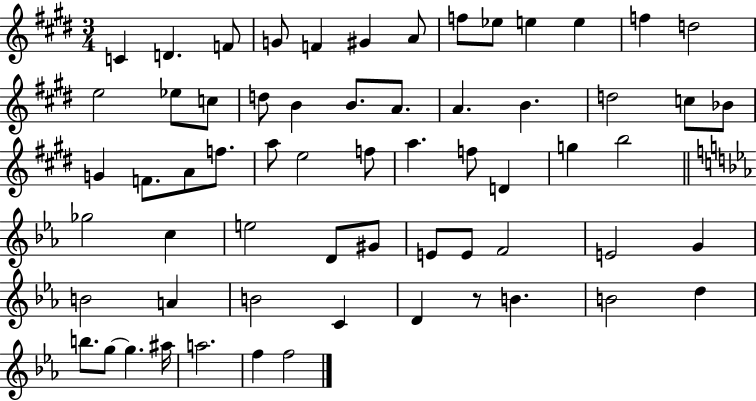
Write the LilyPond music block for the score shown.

{
  \clef treble
  \numericTimeSignature
  \time 3/4
  \key e \major
  c'4 d'4. f'8 | g'8 f'4 gis'4 a'8 | f''8 ees''8 e''4 e''4 | f''4 d''2 | \break e''2 ees''8 c''8 | d''8 b'4 b'8. a'8. | a'4. b'4. | d''2 c''8 bes'8 | \break g'4 f'8. a'8 f''8. | a''8 e''2 f''8 | a''4. f''8 d'4 | g''4 b''2 | \break \bar "||" \break \key c \minor ges''2 c''4 | e''2 d'8 gis'8 | e'8 e'8 f'2 | e'2 g'4 | \break b'2 a'4 | b'2 c'4 | d'4 r8 b'4. | b'2 d''4 | \break b''8. g''8~ g''4. ais''16 | a''2. | f''4 f''2 | \bar "|."
}